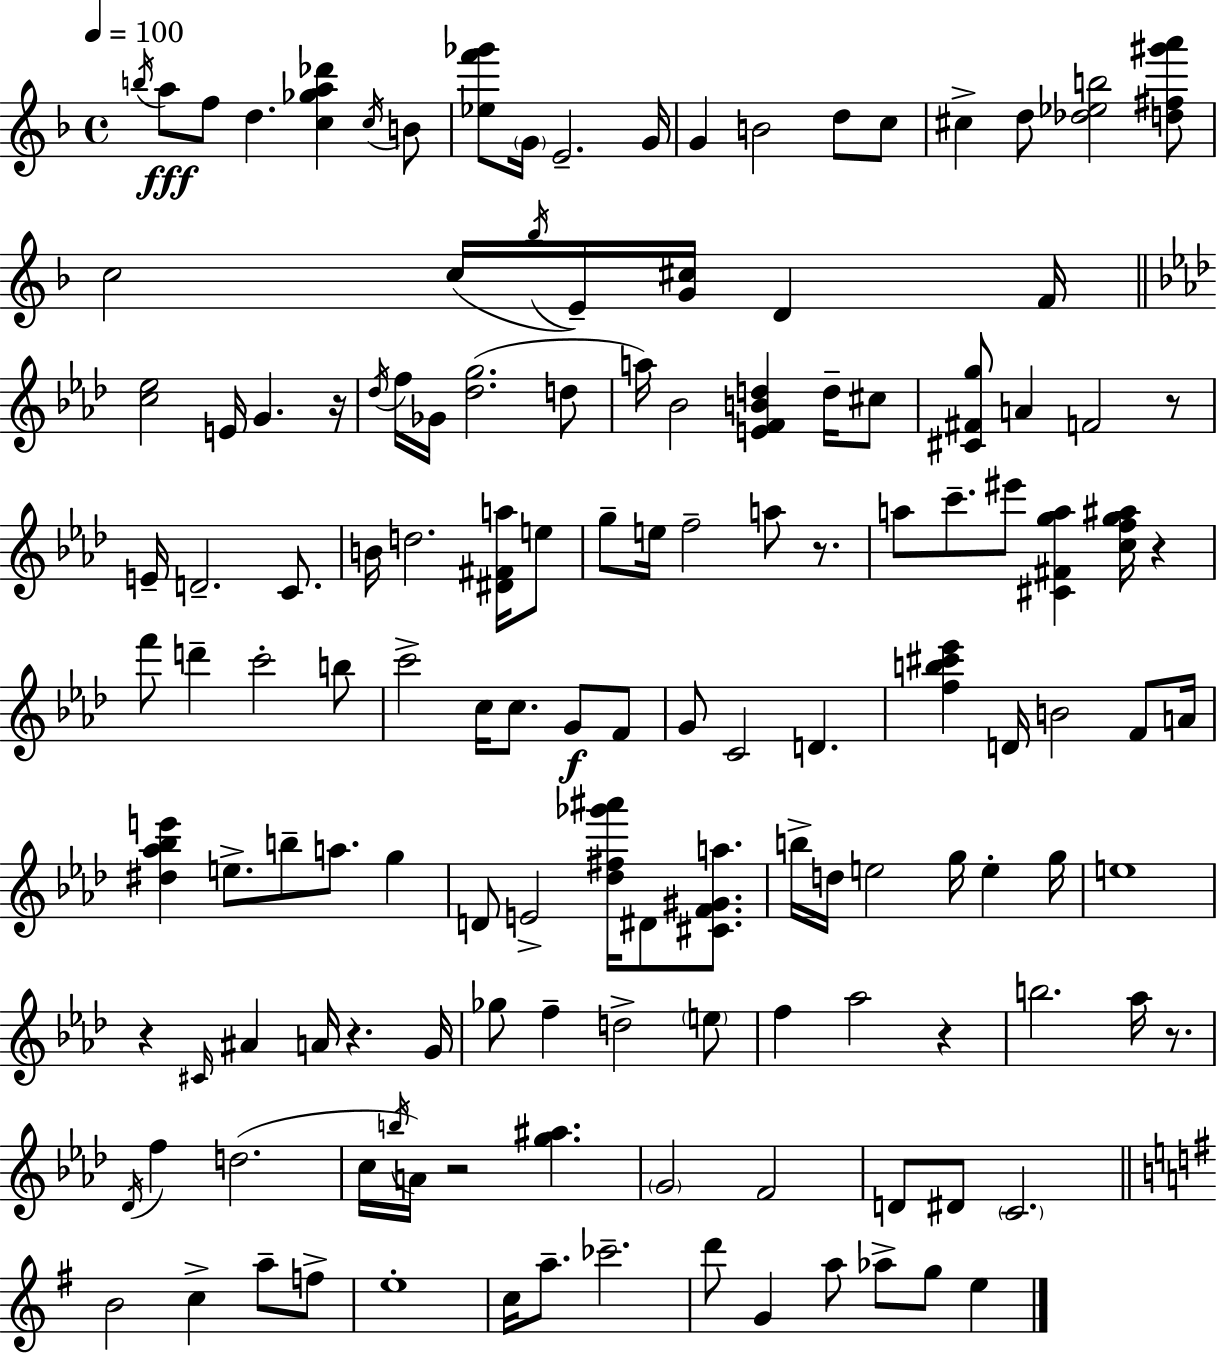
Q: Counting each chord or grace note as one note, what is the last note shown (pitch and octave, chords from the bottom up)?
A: E5